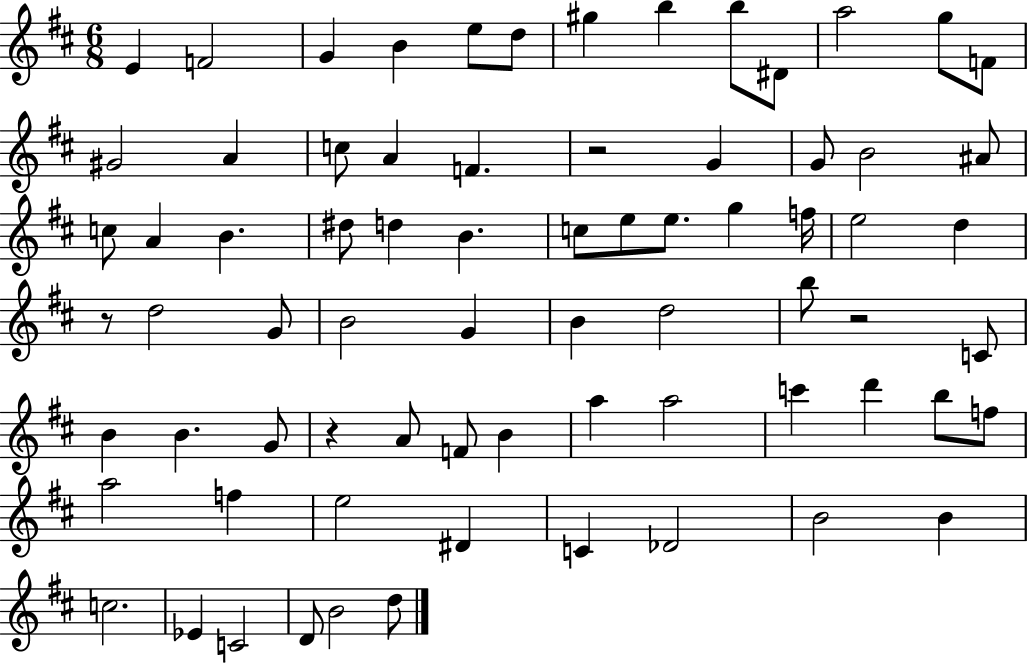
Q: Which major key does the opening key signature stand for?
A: D major